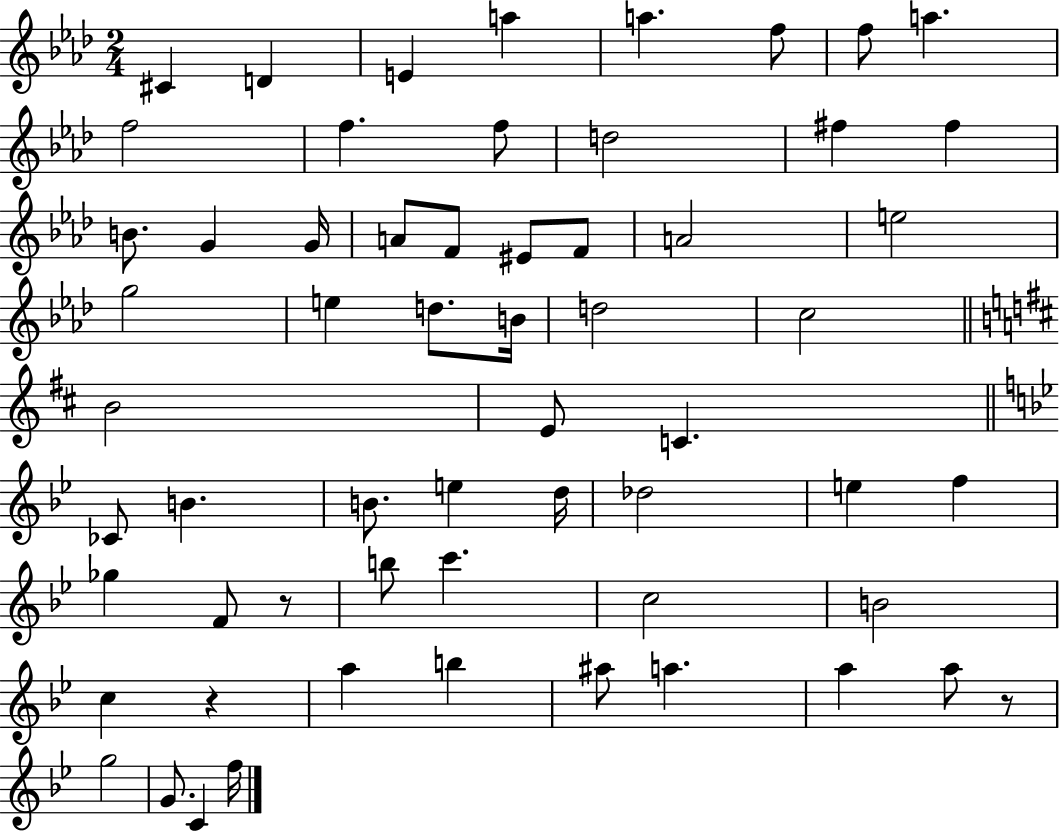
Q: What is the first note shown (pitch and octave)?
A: C#4